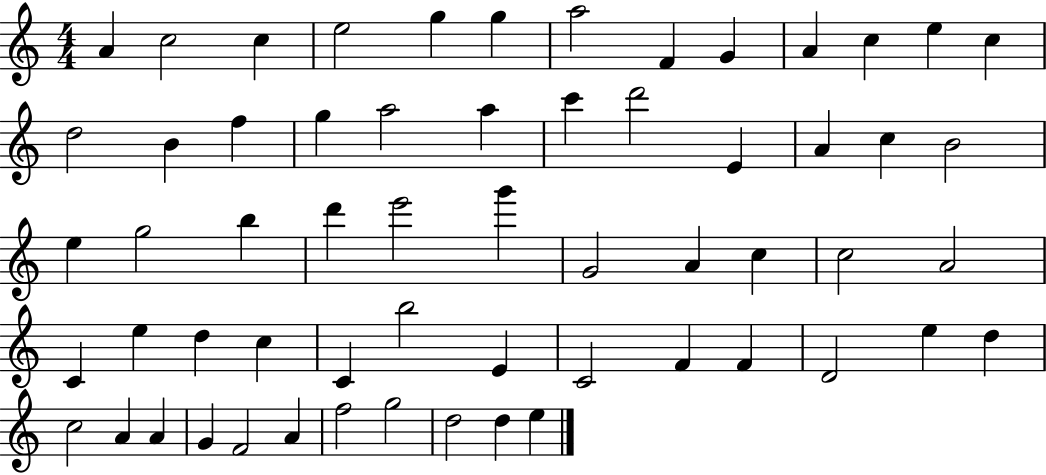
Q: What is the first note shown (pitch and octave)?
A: A4